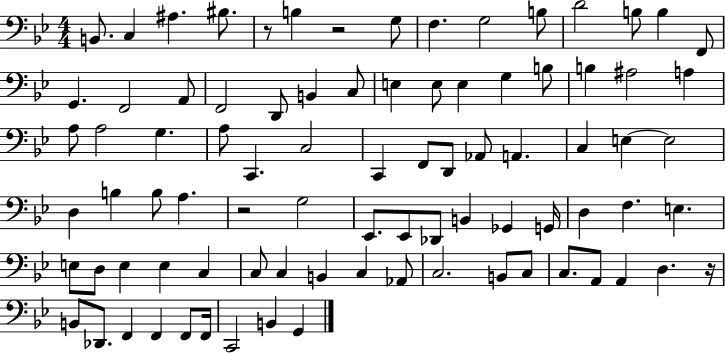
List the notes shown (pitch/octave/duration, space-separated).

B2/e. C3/q A#3/q. B#3/e. R/e B3/q R/h G3/e F3/q. G3/h B3/e D4/h B3/e B3/q F2/e G2/q. F2/h A2/e F2/h D2/e B2/q C3/e E3/q E3/e E3/q G3/q B3/e B3/q A#3/h A3/q A3/e A3/h G3/q. A3/e C2/q. C3/h C2/q F2/e D2/e Ab2/e A2/q. C3/q E3/q E3/h D3/q B3/q B3/e A3/q. R/h G3/h Eb2/e. Eb2/e Db2/e B2/q Gb2/q G2/s D3/q F3/q. E3/q. E3/e D3/e E3/q E3/q C3/q C3/e C3/q B2/q C3/q Ab2/e C3/h. B2/e C3/e C3/e. A2/e A2/q D3/q. R/s B2/e Db2/e. F2/q F2/q F2/e F2/s C2/h B2/q G2/q